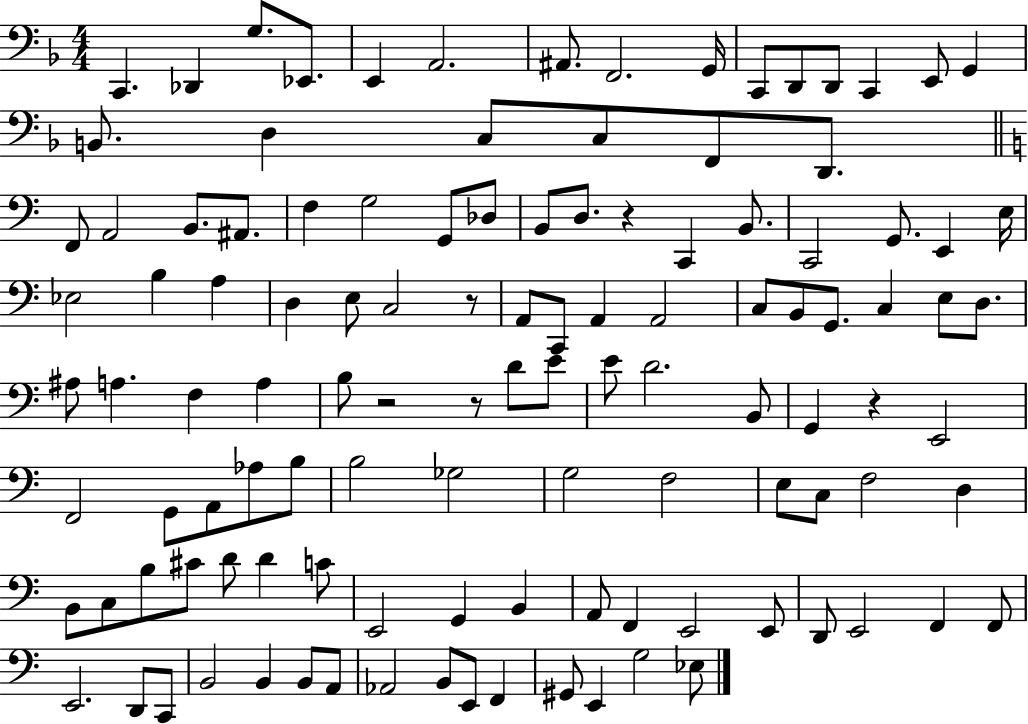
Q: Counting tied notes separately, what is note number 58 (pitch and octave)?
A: B3